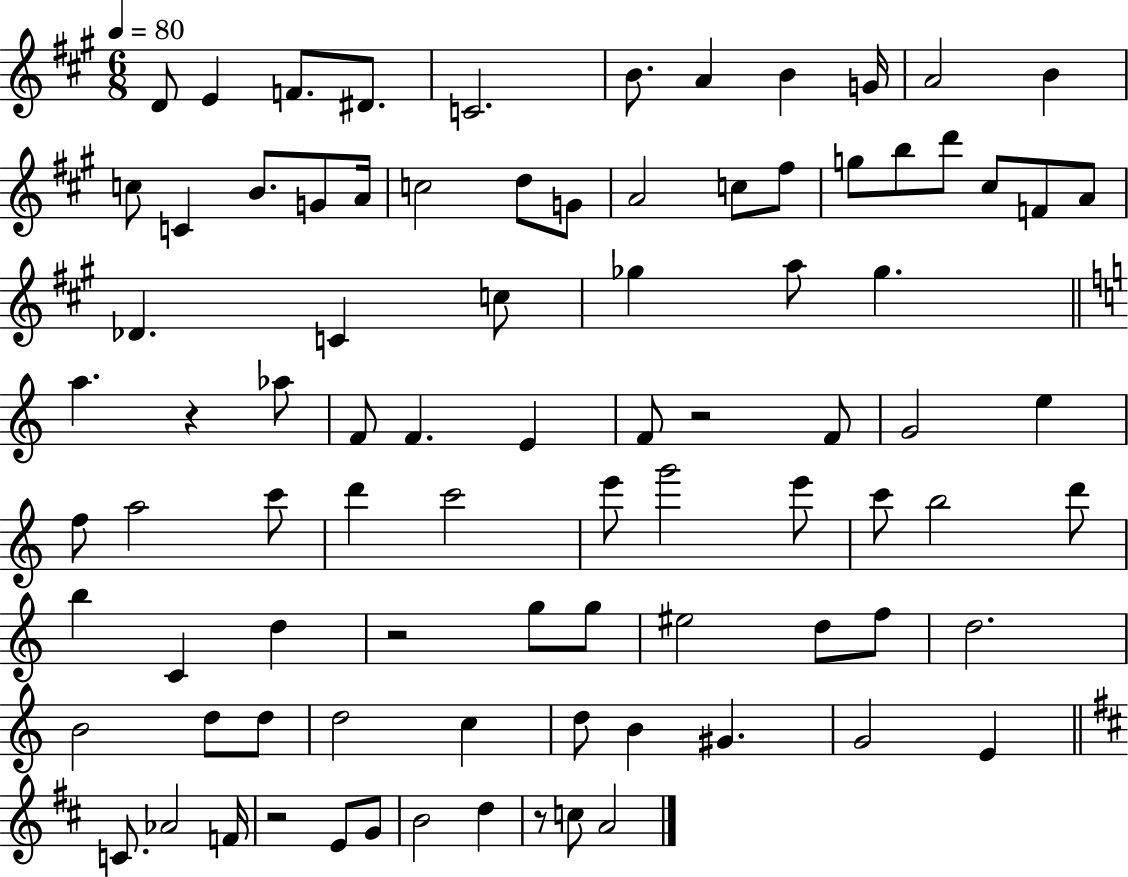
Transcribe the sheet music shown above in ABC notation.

X:1
T:
M:6/8
L:1/8
Q:1/4=80
K:A
D E2 =F3/2 ^D3/2 | =C6 | B3/2 A2 B2 =G/2 | A4 B2 |
=c =C2 B3/2 =G A/2 | =c4 d =G | A4 =c f | =g b d' c =F A |
_D3 =C2 =c | _g2 a _g3 ||
K:C
a3 z2 _a | F F3 E2 | F z4 F | G4 e2 |
f a4 c' | d'2 c'4 | e' g'4 e' | c' b4 d' |
b2 C2 d2 | z4 g g | ^e4 d f | d6 |
B4 d d | d4 c2 | d B2 ^G3 | G4 E2 ||
K:Bm
=C3/2 _A4 =F/2 | z4 E G | B4 d2 | z =c A4 |]